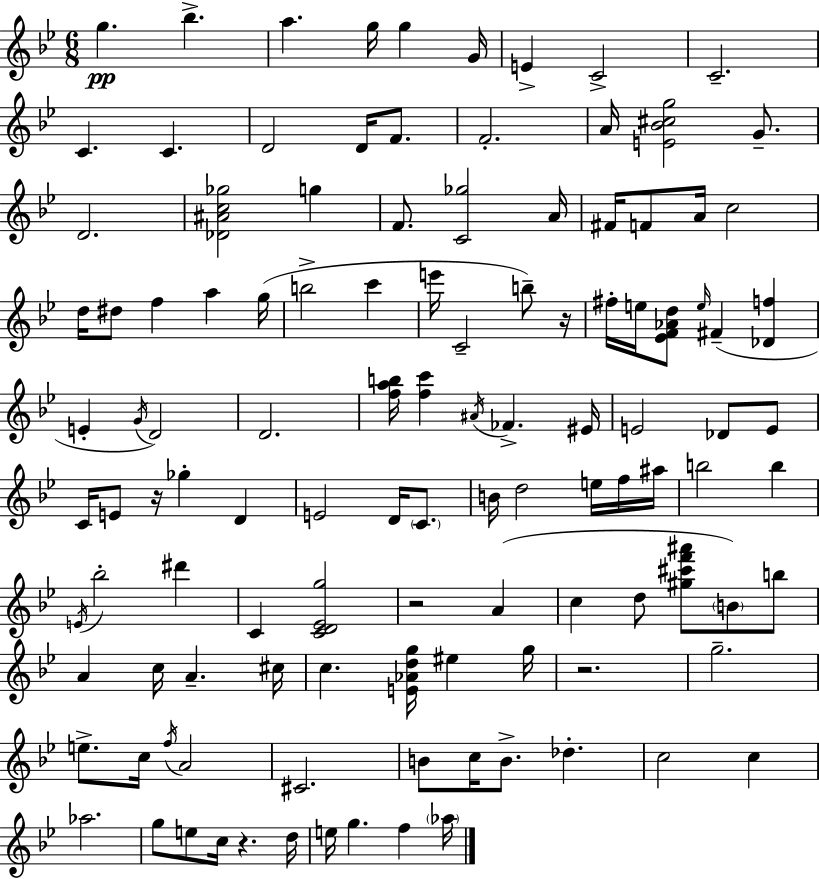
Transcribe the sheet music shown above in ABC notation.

X:1
T:
M:6/8
L:1/8
K:Gm
!pp!g3 !accent!b3 | a3 g/2 g2 G/2 | !accent!=E2 !accent!C4 | !tenuto!C6 |
C3 C3 | D4 D/2 F3/2 | .F6 | A/2 [=EB^cg]4 !tenuto!G3/2 |
D6 | [_D^Ac_g]4 =g2 | F3/2 [C_g]4 A/2 | ^F/2 =F A/2 c4 |
d/2 ^d f2 a2 (g/2 | !accent!=b4 c'2 | =e'/2 !tenuto!C4 !tenuto!=b) z/2 | .^f/2 =e/2 [_E=F_Ad] {=e/2} (!tenuto!^F2 [_D=f]2 |
.=E2 {/G/2} D4) | D6 | [fa=b]/2 [fc']2 {/^A/2} !accent!_F3 ^E/2 | =E4 _D =E |
C/2 =E z/2 ._g2 D2 | =E4 D/2 C3/2 | =B/2 d4 =e/2 f/2 ^a/2 | =b4 =b2 |
{/=E/2} .b4 ^d'2 | C2 [CDEg]4 | z4 (A2 | c2 d [^g^c'f'^a'] =B) =b |
A2 c/2 !tenuto!A3 ^c/2 | c3 [=E_Adg]/2 ^e2 g/2 | z6 | !tenuto!g6 |
!accent!=e3/2 c/2 {/f/2} A4 | ^C6 | =B c/2 !accent!=B3/2 ._d3 | c4 c2 |
_a6 | g =e c/2 z3 d/2 | =e/2 g3 f2 _a/2 |]